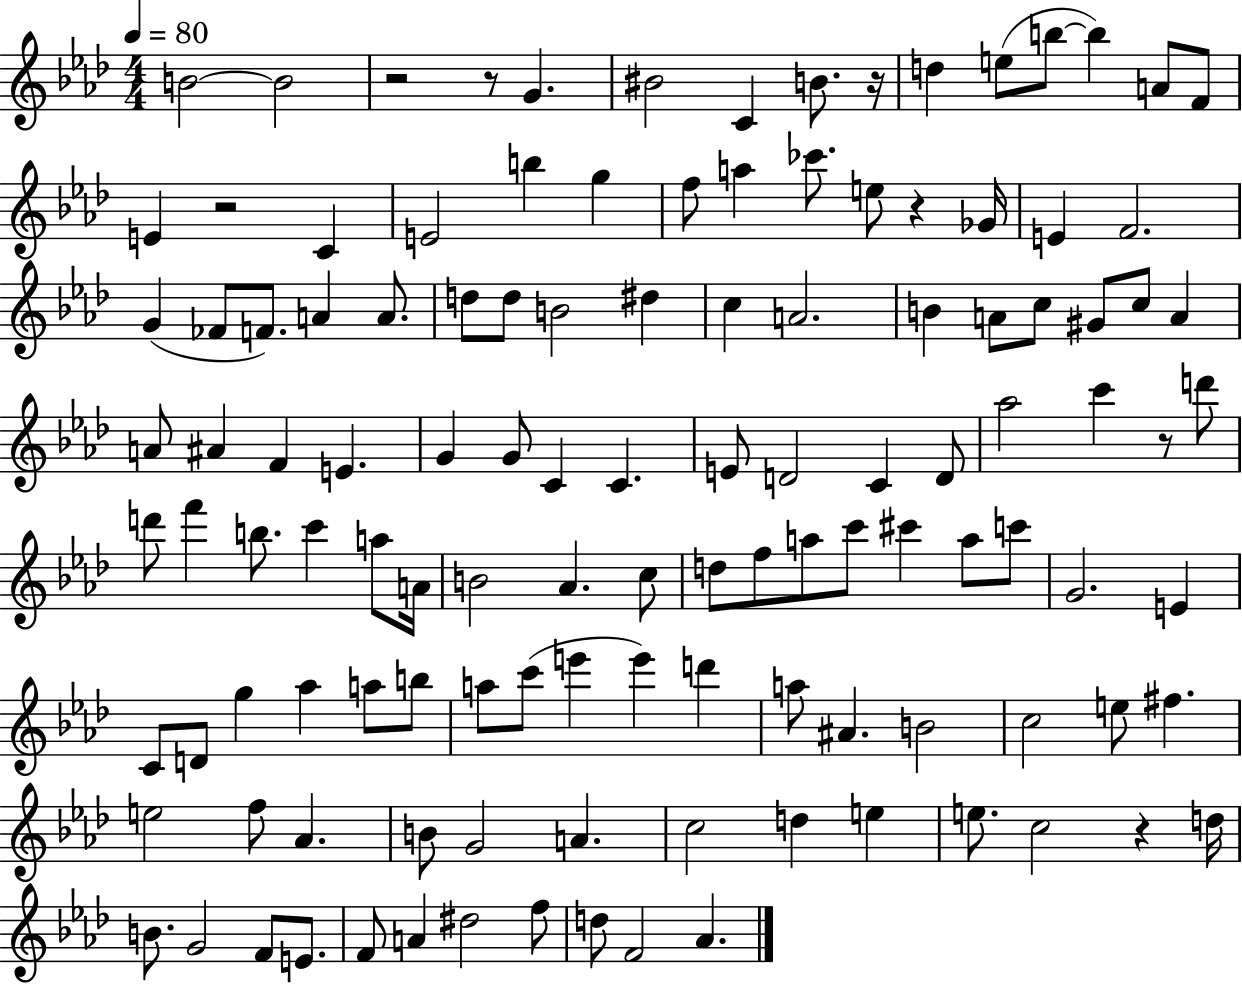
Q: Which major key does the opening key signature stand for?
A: Ab major